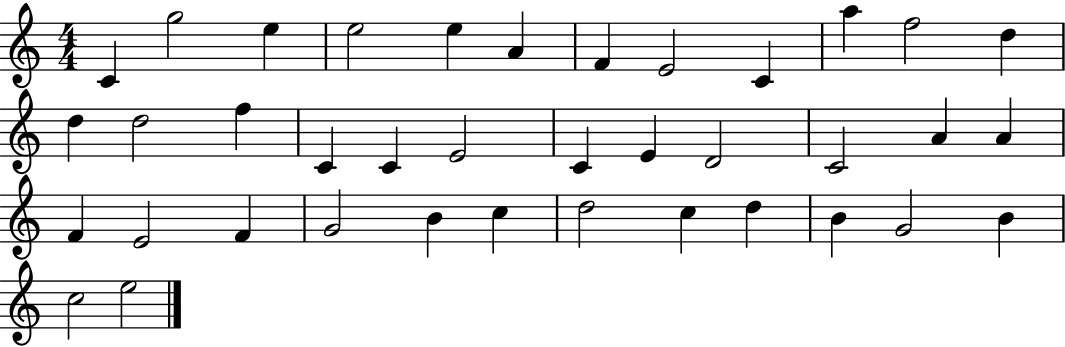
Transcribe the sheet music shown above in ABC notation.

X:1
T:
M:4/4
L:1/8
K:C
C2 g4 e2 | e4 e2 A2 | F2 E4 C2 | a2 f4 d2 |
d2 d4 f2 | C2 C2 E4 | C2 E2 D4 | C4 A2 A2 |
F2 E4 F2 | G4 B2 c2 | d4 c2 d2 | B2 G4 B2 |
c4 e4 |]